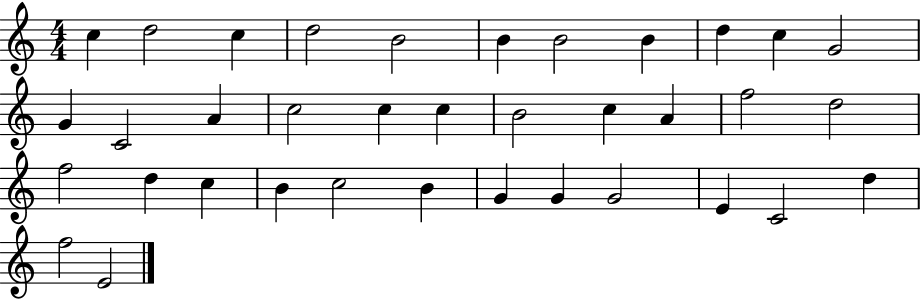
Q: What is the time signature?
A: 4/4